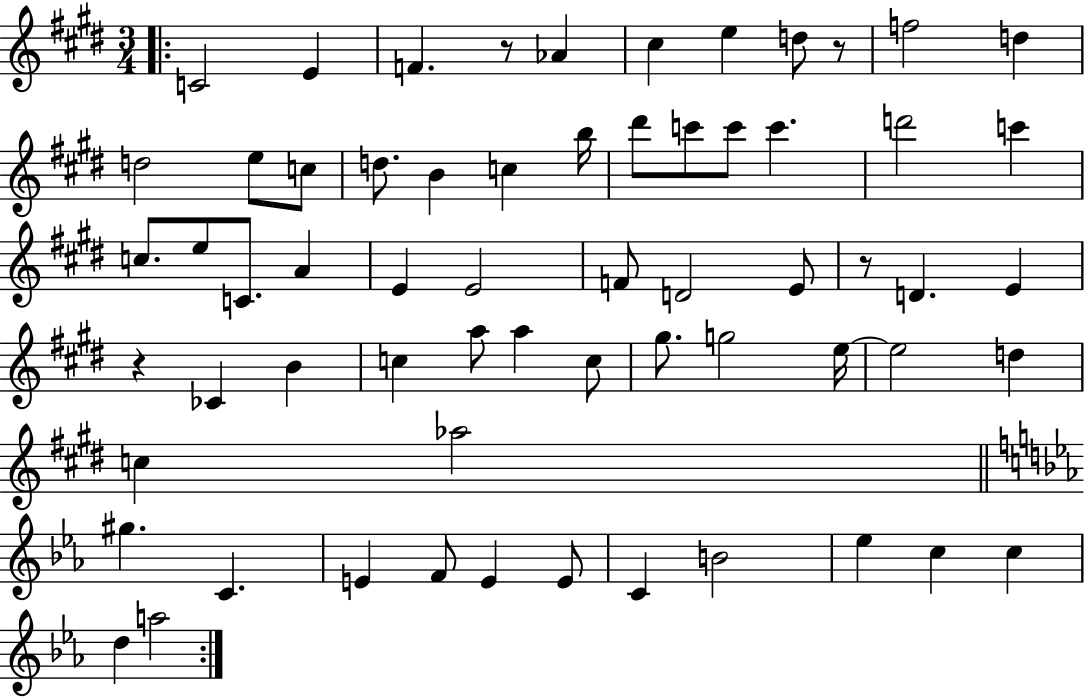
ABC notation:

X:1
T:
M:3/4
L:1/8
K:E
|: =C4 E2 | =F3 z _A2 | c2 e2 =d z | =f4 =d2 |
=d4 e =c | =d3/2 B2 =c2 b/2 | d' =c' =c' =c'3 | =d'4 =c'2 |
=c3/2 e =C3/2 A2 | E2 E4 | =F =D4 E | z =D3 E2 |
z2 _C2 B2 | =c2 a a2 =c | g3/2 =g4 e/2- | e4 =d2 |
=c2 _a4 ||
K:Eb
^g3 C3 | =E2 F =E2 =E | C2 =B4 | e2 c2 c2 |
d2 =a4 :|